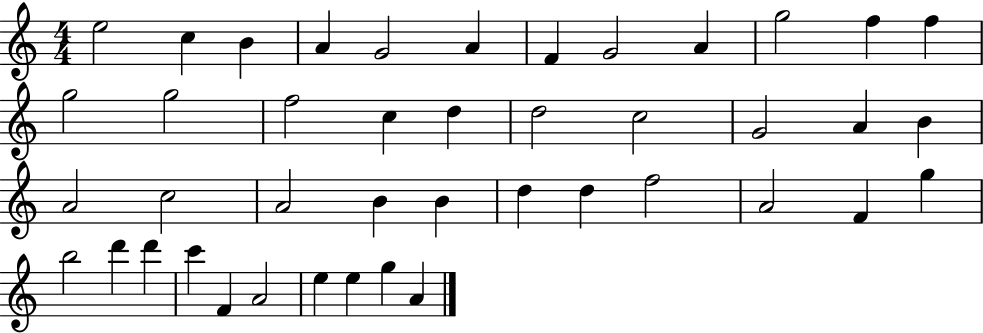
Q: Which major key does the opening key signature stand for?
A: C major